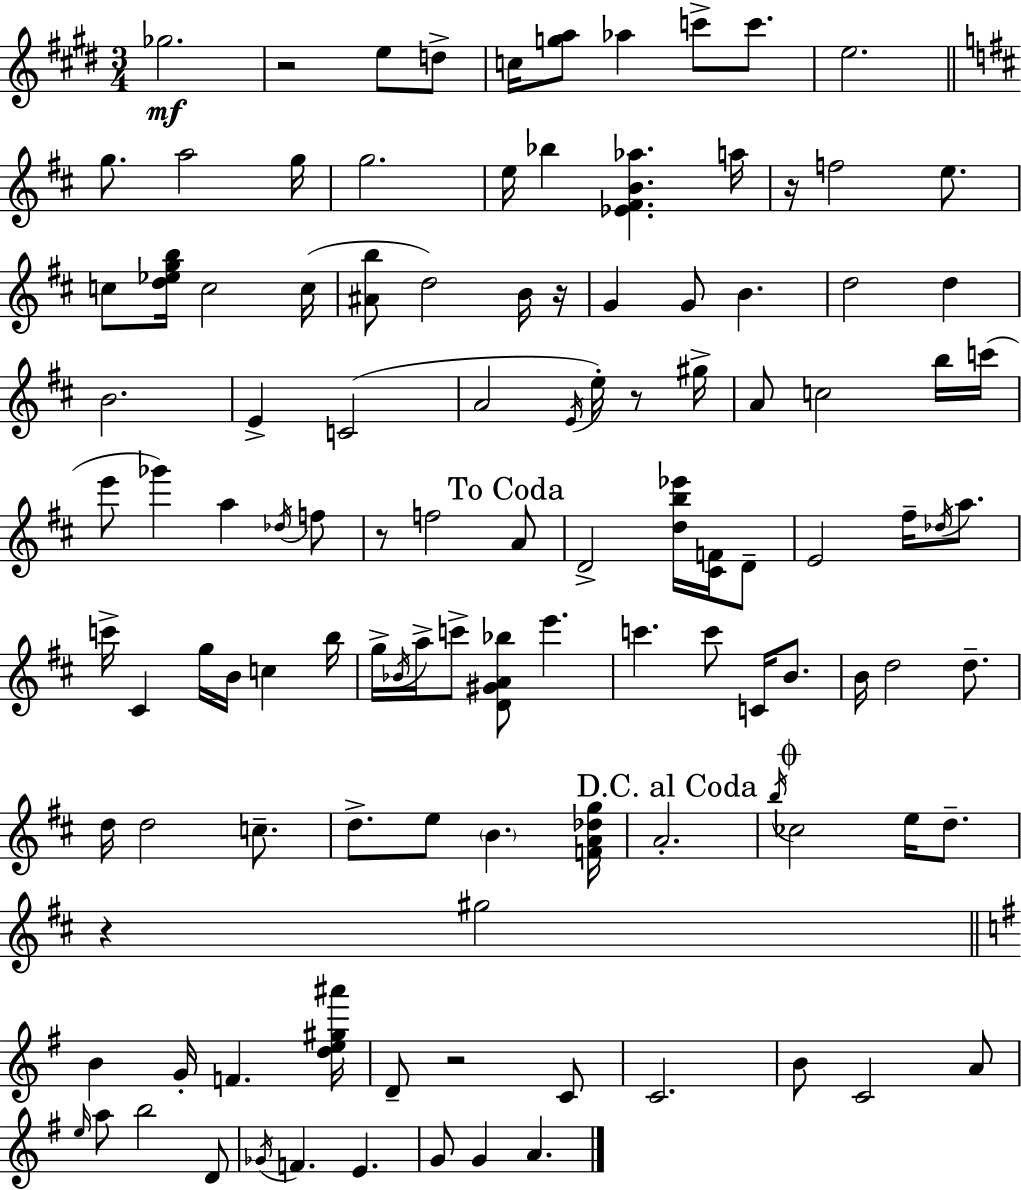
Gb5/h. R/h E5/e D5/e C5/s [G5,A5]/e Ab5/q C6/e C6/e. E5/h. G5/e. A5/h G5/s G5/h. E5/s Bb5/q [Eb4,F#4,B4,Ab5]/q. A5/s R/s F5/h E5/e. C5/e [D5,Eb5,G5,B5]/s C5/h C5/s [A#4,B5]/e D5/h B4/s R/s G4/q G4/e B4/q. D5/h D5/q B4/h. E4/q C4/h A4/h {E4/s} E5/s R/e G#5/s A4/e C5/h B5/s C6/s E6/e Gb6/q A5/q {Db5/s} F5/e R/e F5/h A4/e D4/h [D5,B5,Eb6]/s [C#4,F4]/s D4/e E4/h F#5/s {Db5/s} A5/e. C6/s C#4/q G5/s B4/s C5/q B5/s G5/s {Bb4/s} A5/s C6/e [D4,G#4,A4,Bb5]/e E6/q. C6/q. C6/e C4/s B4/e. B4/s D5/h D5/e. D5/s D5/h C5/e. D5/e. E5/e B4/q. [F4,A4,Db5,G5]/s A4/h. {B5/s} Cb5/h E5/s D5/e. R/q G#5/h B4/q G4/s F4/q. [D5,E5,G#5,A#6]/s D4/e R/h C4/e C4/h. B4/e C4/h A4/e {E5/s} A5/e B5/h D4/e {Gb4/s} F4/q. E4/q. G4/e G4/q A4/q.